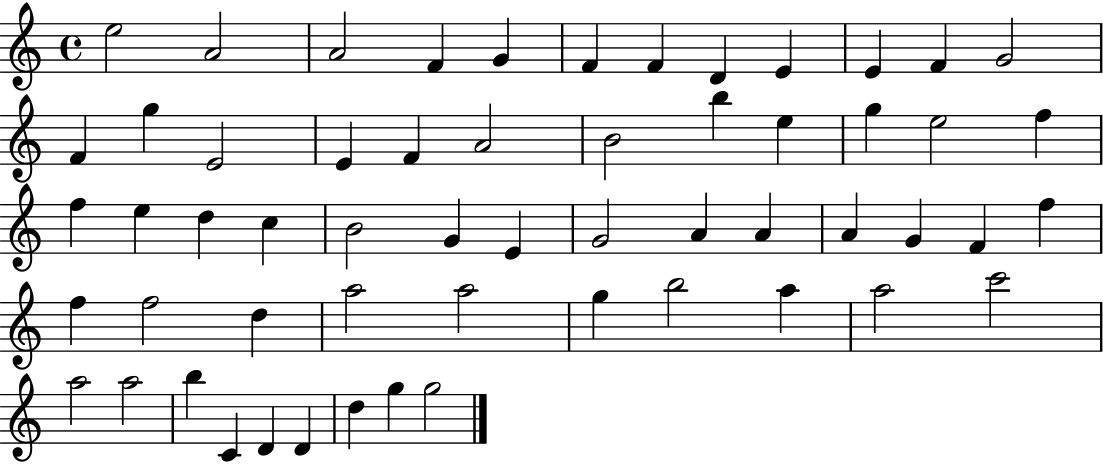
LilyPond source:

{
  \clef treble
  \time 4/4
  \defaultTimeSignature
  \key c \major
  e''2 a'2 | a'2 f'4 g'4 | f'4 f'4 d'4 e'4 | e'4 f'4 g'2 | \break f'4 g''4 e'2 | e'4 f'4 a'2 | b'2 b''4 e''4 | g''4 e''2 f''4 | \break f''4 e''4 d''4 c''4 | b'2 g'4 e'4 | g'2 a'4 a'4 | a'4 g'4 f'4 f''4 | \break f''4 f''2 d''4 | a''2 a''2 | g''4 b''2 a''4 | a''2 c'''2 | \break a''2 a''2 | b''4 c'4 d'4 d'4 | d''4 g''4 g''2 | \bar "|."
}